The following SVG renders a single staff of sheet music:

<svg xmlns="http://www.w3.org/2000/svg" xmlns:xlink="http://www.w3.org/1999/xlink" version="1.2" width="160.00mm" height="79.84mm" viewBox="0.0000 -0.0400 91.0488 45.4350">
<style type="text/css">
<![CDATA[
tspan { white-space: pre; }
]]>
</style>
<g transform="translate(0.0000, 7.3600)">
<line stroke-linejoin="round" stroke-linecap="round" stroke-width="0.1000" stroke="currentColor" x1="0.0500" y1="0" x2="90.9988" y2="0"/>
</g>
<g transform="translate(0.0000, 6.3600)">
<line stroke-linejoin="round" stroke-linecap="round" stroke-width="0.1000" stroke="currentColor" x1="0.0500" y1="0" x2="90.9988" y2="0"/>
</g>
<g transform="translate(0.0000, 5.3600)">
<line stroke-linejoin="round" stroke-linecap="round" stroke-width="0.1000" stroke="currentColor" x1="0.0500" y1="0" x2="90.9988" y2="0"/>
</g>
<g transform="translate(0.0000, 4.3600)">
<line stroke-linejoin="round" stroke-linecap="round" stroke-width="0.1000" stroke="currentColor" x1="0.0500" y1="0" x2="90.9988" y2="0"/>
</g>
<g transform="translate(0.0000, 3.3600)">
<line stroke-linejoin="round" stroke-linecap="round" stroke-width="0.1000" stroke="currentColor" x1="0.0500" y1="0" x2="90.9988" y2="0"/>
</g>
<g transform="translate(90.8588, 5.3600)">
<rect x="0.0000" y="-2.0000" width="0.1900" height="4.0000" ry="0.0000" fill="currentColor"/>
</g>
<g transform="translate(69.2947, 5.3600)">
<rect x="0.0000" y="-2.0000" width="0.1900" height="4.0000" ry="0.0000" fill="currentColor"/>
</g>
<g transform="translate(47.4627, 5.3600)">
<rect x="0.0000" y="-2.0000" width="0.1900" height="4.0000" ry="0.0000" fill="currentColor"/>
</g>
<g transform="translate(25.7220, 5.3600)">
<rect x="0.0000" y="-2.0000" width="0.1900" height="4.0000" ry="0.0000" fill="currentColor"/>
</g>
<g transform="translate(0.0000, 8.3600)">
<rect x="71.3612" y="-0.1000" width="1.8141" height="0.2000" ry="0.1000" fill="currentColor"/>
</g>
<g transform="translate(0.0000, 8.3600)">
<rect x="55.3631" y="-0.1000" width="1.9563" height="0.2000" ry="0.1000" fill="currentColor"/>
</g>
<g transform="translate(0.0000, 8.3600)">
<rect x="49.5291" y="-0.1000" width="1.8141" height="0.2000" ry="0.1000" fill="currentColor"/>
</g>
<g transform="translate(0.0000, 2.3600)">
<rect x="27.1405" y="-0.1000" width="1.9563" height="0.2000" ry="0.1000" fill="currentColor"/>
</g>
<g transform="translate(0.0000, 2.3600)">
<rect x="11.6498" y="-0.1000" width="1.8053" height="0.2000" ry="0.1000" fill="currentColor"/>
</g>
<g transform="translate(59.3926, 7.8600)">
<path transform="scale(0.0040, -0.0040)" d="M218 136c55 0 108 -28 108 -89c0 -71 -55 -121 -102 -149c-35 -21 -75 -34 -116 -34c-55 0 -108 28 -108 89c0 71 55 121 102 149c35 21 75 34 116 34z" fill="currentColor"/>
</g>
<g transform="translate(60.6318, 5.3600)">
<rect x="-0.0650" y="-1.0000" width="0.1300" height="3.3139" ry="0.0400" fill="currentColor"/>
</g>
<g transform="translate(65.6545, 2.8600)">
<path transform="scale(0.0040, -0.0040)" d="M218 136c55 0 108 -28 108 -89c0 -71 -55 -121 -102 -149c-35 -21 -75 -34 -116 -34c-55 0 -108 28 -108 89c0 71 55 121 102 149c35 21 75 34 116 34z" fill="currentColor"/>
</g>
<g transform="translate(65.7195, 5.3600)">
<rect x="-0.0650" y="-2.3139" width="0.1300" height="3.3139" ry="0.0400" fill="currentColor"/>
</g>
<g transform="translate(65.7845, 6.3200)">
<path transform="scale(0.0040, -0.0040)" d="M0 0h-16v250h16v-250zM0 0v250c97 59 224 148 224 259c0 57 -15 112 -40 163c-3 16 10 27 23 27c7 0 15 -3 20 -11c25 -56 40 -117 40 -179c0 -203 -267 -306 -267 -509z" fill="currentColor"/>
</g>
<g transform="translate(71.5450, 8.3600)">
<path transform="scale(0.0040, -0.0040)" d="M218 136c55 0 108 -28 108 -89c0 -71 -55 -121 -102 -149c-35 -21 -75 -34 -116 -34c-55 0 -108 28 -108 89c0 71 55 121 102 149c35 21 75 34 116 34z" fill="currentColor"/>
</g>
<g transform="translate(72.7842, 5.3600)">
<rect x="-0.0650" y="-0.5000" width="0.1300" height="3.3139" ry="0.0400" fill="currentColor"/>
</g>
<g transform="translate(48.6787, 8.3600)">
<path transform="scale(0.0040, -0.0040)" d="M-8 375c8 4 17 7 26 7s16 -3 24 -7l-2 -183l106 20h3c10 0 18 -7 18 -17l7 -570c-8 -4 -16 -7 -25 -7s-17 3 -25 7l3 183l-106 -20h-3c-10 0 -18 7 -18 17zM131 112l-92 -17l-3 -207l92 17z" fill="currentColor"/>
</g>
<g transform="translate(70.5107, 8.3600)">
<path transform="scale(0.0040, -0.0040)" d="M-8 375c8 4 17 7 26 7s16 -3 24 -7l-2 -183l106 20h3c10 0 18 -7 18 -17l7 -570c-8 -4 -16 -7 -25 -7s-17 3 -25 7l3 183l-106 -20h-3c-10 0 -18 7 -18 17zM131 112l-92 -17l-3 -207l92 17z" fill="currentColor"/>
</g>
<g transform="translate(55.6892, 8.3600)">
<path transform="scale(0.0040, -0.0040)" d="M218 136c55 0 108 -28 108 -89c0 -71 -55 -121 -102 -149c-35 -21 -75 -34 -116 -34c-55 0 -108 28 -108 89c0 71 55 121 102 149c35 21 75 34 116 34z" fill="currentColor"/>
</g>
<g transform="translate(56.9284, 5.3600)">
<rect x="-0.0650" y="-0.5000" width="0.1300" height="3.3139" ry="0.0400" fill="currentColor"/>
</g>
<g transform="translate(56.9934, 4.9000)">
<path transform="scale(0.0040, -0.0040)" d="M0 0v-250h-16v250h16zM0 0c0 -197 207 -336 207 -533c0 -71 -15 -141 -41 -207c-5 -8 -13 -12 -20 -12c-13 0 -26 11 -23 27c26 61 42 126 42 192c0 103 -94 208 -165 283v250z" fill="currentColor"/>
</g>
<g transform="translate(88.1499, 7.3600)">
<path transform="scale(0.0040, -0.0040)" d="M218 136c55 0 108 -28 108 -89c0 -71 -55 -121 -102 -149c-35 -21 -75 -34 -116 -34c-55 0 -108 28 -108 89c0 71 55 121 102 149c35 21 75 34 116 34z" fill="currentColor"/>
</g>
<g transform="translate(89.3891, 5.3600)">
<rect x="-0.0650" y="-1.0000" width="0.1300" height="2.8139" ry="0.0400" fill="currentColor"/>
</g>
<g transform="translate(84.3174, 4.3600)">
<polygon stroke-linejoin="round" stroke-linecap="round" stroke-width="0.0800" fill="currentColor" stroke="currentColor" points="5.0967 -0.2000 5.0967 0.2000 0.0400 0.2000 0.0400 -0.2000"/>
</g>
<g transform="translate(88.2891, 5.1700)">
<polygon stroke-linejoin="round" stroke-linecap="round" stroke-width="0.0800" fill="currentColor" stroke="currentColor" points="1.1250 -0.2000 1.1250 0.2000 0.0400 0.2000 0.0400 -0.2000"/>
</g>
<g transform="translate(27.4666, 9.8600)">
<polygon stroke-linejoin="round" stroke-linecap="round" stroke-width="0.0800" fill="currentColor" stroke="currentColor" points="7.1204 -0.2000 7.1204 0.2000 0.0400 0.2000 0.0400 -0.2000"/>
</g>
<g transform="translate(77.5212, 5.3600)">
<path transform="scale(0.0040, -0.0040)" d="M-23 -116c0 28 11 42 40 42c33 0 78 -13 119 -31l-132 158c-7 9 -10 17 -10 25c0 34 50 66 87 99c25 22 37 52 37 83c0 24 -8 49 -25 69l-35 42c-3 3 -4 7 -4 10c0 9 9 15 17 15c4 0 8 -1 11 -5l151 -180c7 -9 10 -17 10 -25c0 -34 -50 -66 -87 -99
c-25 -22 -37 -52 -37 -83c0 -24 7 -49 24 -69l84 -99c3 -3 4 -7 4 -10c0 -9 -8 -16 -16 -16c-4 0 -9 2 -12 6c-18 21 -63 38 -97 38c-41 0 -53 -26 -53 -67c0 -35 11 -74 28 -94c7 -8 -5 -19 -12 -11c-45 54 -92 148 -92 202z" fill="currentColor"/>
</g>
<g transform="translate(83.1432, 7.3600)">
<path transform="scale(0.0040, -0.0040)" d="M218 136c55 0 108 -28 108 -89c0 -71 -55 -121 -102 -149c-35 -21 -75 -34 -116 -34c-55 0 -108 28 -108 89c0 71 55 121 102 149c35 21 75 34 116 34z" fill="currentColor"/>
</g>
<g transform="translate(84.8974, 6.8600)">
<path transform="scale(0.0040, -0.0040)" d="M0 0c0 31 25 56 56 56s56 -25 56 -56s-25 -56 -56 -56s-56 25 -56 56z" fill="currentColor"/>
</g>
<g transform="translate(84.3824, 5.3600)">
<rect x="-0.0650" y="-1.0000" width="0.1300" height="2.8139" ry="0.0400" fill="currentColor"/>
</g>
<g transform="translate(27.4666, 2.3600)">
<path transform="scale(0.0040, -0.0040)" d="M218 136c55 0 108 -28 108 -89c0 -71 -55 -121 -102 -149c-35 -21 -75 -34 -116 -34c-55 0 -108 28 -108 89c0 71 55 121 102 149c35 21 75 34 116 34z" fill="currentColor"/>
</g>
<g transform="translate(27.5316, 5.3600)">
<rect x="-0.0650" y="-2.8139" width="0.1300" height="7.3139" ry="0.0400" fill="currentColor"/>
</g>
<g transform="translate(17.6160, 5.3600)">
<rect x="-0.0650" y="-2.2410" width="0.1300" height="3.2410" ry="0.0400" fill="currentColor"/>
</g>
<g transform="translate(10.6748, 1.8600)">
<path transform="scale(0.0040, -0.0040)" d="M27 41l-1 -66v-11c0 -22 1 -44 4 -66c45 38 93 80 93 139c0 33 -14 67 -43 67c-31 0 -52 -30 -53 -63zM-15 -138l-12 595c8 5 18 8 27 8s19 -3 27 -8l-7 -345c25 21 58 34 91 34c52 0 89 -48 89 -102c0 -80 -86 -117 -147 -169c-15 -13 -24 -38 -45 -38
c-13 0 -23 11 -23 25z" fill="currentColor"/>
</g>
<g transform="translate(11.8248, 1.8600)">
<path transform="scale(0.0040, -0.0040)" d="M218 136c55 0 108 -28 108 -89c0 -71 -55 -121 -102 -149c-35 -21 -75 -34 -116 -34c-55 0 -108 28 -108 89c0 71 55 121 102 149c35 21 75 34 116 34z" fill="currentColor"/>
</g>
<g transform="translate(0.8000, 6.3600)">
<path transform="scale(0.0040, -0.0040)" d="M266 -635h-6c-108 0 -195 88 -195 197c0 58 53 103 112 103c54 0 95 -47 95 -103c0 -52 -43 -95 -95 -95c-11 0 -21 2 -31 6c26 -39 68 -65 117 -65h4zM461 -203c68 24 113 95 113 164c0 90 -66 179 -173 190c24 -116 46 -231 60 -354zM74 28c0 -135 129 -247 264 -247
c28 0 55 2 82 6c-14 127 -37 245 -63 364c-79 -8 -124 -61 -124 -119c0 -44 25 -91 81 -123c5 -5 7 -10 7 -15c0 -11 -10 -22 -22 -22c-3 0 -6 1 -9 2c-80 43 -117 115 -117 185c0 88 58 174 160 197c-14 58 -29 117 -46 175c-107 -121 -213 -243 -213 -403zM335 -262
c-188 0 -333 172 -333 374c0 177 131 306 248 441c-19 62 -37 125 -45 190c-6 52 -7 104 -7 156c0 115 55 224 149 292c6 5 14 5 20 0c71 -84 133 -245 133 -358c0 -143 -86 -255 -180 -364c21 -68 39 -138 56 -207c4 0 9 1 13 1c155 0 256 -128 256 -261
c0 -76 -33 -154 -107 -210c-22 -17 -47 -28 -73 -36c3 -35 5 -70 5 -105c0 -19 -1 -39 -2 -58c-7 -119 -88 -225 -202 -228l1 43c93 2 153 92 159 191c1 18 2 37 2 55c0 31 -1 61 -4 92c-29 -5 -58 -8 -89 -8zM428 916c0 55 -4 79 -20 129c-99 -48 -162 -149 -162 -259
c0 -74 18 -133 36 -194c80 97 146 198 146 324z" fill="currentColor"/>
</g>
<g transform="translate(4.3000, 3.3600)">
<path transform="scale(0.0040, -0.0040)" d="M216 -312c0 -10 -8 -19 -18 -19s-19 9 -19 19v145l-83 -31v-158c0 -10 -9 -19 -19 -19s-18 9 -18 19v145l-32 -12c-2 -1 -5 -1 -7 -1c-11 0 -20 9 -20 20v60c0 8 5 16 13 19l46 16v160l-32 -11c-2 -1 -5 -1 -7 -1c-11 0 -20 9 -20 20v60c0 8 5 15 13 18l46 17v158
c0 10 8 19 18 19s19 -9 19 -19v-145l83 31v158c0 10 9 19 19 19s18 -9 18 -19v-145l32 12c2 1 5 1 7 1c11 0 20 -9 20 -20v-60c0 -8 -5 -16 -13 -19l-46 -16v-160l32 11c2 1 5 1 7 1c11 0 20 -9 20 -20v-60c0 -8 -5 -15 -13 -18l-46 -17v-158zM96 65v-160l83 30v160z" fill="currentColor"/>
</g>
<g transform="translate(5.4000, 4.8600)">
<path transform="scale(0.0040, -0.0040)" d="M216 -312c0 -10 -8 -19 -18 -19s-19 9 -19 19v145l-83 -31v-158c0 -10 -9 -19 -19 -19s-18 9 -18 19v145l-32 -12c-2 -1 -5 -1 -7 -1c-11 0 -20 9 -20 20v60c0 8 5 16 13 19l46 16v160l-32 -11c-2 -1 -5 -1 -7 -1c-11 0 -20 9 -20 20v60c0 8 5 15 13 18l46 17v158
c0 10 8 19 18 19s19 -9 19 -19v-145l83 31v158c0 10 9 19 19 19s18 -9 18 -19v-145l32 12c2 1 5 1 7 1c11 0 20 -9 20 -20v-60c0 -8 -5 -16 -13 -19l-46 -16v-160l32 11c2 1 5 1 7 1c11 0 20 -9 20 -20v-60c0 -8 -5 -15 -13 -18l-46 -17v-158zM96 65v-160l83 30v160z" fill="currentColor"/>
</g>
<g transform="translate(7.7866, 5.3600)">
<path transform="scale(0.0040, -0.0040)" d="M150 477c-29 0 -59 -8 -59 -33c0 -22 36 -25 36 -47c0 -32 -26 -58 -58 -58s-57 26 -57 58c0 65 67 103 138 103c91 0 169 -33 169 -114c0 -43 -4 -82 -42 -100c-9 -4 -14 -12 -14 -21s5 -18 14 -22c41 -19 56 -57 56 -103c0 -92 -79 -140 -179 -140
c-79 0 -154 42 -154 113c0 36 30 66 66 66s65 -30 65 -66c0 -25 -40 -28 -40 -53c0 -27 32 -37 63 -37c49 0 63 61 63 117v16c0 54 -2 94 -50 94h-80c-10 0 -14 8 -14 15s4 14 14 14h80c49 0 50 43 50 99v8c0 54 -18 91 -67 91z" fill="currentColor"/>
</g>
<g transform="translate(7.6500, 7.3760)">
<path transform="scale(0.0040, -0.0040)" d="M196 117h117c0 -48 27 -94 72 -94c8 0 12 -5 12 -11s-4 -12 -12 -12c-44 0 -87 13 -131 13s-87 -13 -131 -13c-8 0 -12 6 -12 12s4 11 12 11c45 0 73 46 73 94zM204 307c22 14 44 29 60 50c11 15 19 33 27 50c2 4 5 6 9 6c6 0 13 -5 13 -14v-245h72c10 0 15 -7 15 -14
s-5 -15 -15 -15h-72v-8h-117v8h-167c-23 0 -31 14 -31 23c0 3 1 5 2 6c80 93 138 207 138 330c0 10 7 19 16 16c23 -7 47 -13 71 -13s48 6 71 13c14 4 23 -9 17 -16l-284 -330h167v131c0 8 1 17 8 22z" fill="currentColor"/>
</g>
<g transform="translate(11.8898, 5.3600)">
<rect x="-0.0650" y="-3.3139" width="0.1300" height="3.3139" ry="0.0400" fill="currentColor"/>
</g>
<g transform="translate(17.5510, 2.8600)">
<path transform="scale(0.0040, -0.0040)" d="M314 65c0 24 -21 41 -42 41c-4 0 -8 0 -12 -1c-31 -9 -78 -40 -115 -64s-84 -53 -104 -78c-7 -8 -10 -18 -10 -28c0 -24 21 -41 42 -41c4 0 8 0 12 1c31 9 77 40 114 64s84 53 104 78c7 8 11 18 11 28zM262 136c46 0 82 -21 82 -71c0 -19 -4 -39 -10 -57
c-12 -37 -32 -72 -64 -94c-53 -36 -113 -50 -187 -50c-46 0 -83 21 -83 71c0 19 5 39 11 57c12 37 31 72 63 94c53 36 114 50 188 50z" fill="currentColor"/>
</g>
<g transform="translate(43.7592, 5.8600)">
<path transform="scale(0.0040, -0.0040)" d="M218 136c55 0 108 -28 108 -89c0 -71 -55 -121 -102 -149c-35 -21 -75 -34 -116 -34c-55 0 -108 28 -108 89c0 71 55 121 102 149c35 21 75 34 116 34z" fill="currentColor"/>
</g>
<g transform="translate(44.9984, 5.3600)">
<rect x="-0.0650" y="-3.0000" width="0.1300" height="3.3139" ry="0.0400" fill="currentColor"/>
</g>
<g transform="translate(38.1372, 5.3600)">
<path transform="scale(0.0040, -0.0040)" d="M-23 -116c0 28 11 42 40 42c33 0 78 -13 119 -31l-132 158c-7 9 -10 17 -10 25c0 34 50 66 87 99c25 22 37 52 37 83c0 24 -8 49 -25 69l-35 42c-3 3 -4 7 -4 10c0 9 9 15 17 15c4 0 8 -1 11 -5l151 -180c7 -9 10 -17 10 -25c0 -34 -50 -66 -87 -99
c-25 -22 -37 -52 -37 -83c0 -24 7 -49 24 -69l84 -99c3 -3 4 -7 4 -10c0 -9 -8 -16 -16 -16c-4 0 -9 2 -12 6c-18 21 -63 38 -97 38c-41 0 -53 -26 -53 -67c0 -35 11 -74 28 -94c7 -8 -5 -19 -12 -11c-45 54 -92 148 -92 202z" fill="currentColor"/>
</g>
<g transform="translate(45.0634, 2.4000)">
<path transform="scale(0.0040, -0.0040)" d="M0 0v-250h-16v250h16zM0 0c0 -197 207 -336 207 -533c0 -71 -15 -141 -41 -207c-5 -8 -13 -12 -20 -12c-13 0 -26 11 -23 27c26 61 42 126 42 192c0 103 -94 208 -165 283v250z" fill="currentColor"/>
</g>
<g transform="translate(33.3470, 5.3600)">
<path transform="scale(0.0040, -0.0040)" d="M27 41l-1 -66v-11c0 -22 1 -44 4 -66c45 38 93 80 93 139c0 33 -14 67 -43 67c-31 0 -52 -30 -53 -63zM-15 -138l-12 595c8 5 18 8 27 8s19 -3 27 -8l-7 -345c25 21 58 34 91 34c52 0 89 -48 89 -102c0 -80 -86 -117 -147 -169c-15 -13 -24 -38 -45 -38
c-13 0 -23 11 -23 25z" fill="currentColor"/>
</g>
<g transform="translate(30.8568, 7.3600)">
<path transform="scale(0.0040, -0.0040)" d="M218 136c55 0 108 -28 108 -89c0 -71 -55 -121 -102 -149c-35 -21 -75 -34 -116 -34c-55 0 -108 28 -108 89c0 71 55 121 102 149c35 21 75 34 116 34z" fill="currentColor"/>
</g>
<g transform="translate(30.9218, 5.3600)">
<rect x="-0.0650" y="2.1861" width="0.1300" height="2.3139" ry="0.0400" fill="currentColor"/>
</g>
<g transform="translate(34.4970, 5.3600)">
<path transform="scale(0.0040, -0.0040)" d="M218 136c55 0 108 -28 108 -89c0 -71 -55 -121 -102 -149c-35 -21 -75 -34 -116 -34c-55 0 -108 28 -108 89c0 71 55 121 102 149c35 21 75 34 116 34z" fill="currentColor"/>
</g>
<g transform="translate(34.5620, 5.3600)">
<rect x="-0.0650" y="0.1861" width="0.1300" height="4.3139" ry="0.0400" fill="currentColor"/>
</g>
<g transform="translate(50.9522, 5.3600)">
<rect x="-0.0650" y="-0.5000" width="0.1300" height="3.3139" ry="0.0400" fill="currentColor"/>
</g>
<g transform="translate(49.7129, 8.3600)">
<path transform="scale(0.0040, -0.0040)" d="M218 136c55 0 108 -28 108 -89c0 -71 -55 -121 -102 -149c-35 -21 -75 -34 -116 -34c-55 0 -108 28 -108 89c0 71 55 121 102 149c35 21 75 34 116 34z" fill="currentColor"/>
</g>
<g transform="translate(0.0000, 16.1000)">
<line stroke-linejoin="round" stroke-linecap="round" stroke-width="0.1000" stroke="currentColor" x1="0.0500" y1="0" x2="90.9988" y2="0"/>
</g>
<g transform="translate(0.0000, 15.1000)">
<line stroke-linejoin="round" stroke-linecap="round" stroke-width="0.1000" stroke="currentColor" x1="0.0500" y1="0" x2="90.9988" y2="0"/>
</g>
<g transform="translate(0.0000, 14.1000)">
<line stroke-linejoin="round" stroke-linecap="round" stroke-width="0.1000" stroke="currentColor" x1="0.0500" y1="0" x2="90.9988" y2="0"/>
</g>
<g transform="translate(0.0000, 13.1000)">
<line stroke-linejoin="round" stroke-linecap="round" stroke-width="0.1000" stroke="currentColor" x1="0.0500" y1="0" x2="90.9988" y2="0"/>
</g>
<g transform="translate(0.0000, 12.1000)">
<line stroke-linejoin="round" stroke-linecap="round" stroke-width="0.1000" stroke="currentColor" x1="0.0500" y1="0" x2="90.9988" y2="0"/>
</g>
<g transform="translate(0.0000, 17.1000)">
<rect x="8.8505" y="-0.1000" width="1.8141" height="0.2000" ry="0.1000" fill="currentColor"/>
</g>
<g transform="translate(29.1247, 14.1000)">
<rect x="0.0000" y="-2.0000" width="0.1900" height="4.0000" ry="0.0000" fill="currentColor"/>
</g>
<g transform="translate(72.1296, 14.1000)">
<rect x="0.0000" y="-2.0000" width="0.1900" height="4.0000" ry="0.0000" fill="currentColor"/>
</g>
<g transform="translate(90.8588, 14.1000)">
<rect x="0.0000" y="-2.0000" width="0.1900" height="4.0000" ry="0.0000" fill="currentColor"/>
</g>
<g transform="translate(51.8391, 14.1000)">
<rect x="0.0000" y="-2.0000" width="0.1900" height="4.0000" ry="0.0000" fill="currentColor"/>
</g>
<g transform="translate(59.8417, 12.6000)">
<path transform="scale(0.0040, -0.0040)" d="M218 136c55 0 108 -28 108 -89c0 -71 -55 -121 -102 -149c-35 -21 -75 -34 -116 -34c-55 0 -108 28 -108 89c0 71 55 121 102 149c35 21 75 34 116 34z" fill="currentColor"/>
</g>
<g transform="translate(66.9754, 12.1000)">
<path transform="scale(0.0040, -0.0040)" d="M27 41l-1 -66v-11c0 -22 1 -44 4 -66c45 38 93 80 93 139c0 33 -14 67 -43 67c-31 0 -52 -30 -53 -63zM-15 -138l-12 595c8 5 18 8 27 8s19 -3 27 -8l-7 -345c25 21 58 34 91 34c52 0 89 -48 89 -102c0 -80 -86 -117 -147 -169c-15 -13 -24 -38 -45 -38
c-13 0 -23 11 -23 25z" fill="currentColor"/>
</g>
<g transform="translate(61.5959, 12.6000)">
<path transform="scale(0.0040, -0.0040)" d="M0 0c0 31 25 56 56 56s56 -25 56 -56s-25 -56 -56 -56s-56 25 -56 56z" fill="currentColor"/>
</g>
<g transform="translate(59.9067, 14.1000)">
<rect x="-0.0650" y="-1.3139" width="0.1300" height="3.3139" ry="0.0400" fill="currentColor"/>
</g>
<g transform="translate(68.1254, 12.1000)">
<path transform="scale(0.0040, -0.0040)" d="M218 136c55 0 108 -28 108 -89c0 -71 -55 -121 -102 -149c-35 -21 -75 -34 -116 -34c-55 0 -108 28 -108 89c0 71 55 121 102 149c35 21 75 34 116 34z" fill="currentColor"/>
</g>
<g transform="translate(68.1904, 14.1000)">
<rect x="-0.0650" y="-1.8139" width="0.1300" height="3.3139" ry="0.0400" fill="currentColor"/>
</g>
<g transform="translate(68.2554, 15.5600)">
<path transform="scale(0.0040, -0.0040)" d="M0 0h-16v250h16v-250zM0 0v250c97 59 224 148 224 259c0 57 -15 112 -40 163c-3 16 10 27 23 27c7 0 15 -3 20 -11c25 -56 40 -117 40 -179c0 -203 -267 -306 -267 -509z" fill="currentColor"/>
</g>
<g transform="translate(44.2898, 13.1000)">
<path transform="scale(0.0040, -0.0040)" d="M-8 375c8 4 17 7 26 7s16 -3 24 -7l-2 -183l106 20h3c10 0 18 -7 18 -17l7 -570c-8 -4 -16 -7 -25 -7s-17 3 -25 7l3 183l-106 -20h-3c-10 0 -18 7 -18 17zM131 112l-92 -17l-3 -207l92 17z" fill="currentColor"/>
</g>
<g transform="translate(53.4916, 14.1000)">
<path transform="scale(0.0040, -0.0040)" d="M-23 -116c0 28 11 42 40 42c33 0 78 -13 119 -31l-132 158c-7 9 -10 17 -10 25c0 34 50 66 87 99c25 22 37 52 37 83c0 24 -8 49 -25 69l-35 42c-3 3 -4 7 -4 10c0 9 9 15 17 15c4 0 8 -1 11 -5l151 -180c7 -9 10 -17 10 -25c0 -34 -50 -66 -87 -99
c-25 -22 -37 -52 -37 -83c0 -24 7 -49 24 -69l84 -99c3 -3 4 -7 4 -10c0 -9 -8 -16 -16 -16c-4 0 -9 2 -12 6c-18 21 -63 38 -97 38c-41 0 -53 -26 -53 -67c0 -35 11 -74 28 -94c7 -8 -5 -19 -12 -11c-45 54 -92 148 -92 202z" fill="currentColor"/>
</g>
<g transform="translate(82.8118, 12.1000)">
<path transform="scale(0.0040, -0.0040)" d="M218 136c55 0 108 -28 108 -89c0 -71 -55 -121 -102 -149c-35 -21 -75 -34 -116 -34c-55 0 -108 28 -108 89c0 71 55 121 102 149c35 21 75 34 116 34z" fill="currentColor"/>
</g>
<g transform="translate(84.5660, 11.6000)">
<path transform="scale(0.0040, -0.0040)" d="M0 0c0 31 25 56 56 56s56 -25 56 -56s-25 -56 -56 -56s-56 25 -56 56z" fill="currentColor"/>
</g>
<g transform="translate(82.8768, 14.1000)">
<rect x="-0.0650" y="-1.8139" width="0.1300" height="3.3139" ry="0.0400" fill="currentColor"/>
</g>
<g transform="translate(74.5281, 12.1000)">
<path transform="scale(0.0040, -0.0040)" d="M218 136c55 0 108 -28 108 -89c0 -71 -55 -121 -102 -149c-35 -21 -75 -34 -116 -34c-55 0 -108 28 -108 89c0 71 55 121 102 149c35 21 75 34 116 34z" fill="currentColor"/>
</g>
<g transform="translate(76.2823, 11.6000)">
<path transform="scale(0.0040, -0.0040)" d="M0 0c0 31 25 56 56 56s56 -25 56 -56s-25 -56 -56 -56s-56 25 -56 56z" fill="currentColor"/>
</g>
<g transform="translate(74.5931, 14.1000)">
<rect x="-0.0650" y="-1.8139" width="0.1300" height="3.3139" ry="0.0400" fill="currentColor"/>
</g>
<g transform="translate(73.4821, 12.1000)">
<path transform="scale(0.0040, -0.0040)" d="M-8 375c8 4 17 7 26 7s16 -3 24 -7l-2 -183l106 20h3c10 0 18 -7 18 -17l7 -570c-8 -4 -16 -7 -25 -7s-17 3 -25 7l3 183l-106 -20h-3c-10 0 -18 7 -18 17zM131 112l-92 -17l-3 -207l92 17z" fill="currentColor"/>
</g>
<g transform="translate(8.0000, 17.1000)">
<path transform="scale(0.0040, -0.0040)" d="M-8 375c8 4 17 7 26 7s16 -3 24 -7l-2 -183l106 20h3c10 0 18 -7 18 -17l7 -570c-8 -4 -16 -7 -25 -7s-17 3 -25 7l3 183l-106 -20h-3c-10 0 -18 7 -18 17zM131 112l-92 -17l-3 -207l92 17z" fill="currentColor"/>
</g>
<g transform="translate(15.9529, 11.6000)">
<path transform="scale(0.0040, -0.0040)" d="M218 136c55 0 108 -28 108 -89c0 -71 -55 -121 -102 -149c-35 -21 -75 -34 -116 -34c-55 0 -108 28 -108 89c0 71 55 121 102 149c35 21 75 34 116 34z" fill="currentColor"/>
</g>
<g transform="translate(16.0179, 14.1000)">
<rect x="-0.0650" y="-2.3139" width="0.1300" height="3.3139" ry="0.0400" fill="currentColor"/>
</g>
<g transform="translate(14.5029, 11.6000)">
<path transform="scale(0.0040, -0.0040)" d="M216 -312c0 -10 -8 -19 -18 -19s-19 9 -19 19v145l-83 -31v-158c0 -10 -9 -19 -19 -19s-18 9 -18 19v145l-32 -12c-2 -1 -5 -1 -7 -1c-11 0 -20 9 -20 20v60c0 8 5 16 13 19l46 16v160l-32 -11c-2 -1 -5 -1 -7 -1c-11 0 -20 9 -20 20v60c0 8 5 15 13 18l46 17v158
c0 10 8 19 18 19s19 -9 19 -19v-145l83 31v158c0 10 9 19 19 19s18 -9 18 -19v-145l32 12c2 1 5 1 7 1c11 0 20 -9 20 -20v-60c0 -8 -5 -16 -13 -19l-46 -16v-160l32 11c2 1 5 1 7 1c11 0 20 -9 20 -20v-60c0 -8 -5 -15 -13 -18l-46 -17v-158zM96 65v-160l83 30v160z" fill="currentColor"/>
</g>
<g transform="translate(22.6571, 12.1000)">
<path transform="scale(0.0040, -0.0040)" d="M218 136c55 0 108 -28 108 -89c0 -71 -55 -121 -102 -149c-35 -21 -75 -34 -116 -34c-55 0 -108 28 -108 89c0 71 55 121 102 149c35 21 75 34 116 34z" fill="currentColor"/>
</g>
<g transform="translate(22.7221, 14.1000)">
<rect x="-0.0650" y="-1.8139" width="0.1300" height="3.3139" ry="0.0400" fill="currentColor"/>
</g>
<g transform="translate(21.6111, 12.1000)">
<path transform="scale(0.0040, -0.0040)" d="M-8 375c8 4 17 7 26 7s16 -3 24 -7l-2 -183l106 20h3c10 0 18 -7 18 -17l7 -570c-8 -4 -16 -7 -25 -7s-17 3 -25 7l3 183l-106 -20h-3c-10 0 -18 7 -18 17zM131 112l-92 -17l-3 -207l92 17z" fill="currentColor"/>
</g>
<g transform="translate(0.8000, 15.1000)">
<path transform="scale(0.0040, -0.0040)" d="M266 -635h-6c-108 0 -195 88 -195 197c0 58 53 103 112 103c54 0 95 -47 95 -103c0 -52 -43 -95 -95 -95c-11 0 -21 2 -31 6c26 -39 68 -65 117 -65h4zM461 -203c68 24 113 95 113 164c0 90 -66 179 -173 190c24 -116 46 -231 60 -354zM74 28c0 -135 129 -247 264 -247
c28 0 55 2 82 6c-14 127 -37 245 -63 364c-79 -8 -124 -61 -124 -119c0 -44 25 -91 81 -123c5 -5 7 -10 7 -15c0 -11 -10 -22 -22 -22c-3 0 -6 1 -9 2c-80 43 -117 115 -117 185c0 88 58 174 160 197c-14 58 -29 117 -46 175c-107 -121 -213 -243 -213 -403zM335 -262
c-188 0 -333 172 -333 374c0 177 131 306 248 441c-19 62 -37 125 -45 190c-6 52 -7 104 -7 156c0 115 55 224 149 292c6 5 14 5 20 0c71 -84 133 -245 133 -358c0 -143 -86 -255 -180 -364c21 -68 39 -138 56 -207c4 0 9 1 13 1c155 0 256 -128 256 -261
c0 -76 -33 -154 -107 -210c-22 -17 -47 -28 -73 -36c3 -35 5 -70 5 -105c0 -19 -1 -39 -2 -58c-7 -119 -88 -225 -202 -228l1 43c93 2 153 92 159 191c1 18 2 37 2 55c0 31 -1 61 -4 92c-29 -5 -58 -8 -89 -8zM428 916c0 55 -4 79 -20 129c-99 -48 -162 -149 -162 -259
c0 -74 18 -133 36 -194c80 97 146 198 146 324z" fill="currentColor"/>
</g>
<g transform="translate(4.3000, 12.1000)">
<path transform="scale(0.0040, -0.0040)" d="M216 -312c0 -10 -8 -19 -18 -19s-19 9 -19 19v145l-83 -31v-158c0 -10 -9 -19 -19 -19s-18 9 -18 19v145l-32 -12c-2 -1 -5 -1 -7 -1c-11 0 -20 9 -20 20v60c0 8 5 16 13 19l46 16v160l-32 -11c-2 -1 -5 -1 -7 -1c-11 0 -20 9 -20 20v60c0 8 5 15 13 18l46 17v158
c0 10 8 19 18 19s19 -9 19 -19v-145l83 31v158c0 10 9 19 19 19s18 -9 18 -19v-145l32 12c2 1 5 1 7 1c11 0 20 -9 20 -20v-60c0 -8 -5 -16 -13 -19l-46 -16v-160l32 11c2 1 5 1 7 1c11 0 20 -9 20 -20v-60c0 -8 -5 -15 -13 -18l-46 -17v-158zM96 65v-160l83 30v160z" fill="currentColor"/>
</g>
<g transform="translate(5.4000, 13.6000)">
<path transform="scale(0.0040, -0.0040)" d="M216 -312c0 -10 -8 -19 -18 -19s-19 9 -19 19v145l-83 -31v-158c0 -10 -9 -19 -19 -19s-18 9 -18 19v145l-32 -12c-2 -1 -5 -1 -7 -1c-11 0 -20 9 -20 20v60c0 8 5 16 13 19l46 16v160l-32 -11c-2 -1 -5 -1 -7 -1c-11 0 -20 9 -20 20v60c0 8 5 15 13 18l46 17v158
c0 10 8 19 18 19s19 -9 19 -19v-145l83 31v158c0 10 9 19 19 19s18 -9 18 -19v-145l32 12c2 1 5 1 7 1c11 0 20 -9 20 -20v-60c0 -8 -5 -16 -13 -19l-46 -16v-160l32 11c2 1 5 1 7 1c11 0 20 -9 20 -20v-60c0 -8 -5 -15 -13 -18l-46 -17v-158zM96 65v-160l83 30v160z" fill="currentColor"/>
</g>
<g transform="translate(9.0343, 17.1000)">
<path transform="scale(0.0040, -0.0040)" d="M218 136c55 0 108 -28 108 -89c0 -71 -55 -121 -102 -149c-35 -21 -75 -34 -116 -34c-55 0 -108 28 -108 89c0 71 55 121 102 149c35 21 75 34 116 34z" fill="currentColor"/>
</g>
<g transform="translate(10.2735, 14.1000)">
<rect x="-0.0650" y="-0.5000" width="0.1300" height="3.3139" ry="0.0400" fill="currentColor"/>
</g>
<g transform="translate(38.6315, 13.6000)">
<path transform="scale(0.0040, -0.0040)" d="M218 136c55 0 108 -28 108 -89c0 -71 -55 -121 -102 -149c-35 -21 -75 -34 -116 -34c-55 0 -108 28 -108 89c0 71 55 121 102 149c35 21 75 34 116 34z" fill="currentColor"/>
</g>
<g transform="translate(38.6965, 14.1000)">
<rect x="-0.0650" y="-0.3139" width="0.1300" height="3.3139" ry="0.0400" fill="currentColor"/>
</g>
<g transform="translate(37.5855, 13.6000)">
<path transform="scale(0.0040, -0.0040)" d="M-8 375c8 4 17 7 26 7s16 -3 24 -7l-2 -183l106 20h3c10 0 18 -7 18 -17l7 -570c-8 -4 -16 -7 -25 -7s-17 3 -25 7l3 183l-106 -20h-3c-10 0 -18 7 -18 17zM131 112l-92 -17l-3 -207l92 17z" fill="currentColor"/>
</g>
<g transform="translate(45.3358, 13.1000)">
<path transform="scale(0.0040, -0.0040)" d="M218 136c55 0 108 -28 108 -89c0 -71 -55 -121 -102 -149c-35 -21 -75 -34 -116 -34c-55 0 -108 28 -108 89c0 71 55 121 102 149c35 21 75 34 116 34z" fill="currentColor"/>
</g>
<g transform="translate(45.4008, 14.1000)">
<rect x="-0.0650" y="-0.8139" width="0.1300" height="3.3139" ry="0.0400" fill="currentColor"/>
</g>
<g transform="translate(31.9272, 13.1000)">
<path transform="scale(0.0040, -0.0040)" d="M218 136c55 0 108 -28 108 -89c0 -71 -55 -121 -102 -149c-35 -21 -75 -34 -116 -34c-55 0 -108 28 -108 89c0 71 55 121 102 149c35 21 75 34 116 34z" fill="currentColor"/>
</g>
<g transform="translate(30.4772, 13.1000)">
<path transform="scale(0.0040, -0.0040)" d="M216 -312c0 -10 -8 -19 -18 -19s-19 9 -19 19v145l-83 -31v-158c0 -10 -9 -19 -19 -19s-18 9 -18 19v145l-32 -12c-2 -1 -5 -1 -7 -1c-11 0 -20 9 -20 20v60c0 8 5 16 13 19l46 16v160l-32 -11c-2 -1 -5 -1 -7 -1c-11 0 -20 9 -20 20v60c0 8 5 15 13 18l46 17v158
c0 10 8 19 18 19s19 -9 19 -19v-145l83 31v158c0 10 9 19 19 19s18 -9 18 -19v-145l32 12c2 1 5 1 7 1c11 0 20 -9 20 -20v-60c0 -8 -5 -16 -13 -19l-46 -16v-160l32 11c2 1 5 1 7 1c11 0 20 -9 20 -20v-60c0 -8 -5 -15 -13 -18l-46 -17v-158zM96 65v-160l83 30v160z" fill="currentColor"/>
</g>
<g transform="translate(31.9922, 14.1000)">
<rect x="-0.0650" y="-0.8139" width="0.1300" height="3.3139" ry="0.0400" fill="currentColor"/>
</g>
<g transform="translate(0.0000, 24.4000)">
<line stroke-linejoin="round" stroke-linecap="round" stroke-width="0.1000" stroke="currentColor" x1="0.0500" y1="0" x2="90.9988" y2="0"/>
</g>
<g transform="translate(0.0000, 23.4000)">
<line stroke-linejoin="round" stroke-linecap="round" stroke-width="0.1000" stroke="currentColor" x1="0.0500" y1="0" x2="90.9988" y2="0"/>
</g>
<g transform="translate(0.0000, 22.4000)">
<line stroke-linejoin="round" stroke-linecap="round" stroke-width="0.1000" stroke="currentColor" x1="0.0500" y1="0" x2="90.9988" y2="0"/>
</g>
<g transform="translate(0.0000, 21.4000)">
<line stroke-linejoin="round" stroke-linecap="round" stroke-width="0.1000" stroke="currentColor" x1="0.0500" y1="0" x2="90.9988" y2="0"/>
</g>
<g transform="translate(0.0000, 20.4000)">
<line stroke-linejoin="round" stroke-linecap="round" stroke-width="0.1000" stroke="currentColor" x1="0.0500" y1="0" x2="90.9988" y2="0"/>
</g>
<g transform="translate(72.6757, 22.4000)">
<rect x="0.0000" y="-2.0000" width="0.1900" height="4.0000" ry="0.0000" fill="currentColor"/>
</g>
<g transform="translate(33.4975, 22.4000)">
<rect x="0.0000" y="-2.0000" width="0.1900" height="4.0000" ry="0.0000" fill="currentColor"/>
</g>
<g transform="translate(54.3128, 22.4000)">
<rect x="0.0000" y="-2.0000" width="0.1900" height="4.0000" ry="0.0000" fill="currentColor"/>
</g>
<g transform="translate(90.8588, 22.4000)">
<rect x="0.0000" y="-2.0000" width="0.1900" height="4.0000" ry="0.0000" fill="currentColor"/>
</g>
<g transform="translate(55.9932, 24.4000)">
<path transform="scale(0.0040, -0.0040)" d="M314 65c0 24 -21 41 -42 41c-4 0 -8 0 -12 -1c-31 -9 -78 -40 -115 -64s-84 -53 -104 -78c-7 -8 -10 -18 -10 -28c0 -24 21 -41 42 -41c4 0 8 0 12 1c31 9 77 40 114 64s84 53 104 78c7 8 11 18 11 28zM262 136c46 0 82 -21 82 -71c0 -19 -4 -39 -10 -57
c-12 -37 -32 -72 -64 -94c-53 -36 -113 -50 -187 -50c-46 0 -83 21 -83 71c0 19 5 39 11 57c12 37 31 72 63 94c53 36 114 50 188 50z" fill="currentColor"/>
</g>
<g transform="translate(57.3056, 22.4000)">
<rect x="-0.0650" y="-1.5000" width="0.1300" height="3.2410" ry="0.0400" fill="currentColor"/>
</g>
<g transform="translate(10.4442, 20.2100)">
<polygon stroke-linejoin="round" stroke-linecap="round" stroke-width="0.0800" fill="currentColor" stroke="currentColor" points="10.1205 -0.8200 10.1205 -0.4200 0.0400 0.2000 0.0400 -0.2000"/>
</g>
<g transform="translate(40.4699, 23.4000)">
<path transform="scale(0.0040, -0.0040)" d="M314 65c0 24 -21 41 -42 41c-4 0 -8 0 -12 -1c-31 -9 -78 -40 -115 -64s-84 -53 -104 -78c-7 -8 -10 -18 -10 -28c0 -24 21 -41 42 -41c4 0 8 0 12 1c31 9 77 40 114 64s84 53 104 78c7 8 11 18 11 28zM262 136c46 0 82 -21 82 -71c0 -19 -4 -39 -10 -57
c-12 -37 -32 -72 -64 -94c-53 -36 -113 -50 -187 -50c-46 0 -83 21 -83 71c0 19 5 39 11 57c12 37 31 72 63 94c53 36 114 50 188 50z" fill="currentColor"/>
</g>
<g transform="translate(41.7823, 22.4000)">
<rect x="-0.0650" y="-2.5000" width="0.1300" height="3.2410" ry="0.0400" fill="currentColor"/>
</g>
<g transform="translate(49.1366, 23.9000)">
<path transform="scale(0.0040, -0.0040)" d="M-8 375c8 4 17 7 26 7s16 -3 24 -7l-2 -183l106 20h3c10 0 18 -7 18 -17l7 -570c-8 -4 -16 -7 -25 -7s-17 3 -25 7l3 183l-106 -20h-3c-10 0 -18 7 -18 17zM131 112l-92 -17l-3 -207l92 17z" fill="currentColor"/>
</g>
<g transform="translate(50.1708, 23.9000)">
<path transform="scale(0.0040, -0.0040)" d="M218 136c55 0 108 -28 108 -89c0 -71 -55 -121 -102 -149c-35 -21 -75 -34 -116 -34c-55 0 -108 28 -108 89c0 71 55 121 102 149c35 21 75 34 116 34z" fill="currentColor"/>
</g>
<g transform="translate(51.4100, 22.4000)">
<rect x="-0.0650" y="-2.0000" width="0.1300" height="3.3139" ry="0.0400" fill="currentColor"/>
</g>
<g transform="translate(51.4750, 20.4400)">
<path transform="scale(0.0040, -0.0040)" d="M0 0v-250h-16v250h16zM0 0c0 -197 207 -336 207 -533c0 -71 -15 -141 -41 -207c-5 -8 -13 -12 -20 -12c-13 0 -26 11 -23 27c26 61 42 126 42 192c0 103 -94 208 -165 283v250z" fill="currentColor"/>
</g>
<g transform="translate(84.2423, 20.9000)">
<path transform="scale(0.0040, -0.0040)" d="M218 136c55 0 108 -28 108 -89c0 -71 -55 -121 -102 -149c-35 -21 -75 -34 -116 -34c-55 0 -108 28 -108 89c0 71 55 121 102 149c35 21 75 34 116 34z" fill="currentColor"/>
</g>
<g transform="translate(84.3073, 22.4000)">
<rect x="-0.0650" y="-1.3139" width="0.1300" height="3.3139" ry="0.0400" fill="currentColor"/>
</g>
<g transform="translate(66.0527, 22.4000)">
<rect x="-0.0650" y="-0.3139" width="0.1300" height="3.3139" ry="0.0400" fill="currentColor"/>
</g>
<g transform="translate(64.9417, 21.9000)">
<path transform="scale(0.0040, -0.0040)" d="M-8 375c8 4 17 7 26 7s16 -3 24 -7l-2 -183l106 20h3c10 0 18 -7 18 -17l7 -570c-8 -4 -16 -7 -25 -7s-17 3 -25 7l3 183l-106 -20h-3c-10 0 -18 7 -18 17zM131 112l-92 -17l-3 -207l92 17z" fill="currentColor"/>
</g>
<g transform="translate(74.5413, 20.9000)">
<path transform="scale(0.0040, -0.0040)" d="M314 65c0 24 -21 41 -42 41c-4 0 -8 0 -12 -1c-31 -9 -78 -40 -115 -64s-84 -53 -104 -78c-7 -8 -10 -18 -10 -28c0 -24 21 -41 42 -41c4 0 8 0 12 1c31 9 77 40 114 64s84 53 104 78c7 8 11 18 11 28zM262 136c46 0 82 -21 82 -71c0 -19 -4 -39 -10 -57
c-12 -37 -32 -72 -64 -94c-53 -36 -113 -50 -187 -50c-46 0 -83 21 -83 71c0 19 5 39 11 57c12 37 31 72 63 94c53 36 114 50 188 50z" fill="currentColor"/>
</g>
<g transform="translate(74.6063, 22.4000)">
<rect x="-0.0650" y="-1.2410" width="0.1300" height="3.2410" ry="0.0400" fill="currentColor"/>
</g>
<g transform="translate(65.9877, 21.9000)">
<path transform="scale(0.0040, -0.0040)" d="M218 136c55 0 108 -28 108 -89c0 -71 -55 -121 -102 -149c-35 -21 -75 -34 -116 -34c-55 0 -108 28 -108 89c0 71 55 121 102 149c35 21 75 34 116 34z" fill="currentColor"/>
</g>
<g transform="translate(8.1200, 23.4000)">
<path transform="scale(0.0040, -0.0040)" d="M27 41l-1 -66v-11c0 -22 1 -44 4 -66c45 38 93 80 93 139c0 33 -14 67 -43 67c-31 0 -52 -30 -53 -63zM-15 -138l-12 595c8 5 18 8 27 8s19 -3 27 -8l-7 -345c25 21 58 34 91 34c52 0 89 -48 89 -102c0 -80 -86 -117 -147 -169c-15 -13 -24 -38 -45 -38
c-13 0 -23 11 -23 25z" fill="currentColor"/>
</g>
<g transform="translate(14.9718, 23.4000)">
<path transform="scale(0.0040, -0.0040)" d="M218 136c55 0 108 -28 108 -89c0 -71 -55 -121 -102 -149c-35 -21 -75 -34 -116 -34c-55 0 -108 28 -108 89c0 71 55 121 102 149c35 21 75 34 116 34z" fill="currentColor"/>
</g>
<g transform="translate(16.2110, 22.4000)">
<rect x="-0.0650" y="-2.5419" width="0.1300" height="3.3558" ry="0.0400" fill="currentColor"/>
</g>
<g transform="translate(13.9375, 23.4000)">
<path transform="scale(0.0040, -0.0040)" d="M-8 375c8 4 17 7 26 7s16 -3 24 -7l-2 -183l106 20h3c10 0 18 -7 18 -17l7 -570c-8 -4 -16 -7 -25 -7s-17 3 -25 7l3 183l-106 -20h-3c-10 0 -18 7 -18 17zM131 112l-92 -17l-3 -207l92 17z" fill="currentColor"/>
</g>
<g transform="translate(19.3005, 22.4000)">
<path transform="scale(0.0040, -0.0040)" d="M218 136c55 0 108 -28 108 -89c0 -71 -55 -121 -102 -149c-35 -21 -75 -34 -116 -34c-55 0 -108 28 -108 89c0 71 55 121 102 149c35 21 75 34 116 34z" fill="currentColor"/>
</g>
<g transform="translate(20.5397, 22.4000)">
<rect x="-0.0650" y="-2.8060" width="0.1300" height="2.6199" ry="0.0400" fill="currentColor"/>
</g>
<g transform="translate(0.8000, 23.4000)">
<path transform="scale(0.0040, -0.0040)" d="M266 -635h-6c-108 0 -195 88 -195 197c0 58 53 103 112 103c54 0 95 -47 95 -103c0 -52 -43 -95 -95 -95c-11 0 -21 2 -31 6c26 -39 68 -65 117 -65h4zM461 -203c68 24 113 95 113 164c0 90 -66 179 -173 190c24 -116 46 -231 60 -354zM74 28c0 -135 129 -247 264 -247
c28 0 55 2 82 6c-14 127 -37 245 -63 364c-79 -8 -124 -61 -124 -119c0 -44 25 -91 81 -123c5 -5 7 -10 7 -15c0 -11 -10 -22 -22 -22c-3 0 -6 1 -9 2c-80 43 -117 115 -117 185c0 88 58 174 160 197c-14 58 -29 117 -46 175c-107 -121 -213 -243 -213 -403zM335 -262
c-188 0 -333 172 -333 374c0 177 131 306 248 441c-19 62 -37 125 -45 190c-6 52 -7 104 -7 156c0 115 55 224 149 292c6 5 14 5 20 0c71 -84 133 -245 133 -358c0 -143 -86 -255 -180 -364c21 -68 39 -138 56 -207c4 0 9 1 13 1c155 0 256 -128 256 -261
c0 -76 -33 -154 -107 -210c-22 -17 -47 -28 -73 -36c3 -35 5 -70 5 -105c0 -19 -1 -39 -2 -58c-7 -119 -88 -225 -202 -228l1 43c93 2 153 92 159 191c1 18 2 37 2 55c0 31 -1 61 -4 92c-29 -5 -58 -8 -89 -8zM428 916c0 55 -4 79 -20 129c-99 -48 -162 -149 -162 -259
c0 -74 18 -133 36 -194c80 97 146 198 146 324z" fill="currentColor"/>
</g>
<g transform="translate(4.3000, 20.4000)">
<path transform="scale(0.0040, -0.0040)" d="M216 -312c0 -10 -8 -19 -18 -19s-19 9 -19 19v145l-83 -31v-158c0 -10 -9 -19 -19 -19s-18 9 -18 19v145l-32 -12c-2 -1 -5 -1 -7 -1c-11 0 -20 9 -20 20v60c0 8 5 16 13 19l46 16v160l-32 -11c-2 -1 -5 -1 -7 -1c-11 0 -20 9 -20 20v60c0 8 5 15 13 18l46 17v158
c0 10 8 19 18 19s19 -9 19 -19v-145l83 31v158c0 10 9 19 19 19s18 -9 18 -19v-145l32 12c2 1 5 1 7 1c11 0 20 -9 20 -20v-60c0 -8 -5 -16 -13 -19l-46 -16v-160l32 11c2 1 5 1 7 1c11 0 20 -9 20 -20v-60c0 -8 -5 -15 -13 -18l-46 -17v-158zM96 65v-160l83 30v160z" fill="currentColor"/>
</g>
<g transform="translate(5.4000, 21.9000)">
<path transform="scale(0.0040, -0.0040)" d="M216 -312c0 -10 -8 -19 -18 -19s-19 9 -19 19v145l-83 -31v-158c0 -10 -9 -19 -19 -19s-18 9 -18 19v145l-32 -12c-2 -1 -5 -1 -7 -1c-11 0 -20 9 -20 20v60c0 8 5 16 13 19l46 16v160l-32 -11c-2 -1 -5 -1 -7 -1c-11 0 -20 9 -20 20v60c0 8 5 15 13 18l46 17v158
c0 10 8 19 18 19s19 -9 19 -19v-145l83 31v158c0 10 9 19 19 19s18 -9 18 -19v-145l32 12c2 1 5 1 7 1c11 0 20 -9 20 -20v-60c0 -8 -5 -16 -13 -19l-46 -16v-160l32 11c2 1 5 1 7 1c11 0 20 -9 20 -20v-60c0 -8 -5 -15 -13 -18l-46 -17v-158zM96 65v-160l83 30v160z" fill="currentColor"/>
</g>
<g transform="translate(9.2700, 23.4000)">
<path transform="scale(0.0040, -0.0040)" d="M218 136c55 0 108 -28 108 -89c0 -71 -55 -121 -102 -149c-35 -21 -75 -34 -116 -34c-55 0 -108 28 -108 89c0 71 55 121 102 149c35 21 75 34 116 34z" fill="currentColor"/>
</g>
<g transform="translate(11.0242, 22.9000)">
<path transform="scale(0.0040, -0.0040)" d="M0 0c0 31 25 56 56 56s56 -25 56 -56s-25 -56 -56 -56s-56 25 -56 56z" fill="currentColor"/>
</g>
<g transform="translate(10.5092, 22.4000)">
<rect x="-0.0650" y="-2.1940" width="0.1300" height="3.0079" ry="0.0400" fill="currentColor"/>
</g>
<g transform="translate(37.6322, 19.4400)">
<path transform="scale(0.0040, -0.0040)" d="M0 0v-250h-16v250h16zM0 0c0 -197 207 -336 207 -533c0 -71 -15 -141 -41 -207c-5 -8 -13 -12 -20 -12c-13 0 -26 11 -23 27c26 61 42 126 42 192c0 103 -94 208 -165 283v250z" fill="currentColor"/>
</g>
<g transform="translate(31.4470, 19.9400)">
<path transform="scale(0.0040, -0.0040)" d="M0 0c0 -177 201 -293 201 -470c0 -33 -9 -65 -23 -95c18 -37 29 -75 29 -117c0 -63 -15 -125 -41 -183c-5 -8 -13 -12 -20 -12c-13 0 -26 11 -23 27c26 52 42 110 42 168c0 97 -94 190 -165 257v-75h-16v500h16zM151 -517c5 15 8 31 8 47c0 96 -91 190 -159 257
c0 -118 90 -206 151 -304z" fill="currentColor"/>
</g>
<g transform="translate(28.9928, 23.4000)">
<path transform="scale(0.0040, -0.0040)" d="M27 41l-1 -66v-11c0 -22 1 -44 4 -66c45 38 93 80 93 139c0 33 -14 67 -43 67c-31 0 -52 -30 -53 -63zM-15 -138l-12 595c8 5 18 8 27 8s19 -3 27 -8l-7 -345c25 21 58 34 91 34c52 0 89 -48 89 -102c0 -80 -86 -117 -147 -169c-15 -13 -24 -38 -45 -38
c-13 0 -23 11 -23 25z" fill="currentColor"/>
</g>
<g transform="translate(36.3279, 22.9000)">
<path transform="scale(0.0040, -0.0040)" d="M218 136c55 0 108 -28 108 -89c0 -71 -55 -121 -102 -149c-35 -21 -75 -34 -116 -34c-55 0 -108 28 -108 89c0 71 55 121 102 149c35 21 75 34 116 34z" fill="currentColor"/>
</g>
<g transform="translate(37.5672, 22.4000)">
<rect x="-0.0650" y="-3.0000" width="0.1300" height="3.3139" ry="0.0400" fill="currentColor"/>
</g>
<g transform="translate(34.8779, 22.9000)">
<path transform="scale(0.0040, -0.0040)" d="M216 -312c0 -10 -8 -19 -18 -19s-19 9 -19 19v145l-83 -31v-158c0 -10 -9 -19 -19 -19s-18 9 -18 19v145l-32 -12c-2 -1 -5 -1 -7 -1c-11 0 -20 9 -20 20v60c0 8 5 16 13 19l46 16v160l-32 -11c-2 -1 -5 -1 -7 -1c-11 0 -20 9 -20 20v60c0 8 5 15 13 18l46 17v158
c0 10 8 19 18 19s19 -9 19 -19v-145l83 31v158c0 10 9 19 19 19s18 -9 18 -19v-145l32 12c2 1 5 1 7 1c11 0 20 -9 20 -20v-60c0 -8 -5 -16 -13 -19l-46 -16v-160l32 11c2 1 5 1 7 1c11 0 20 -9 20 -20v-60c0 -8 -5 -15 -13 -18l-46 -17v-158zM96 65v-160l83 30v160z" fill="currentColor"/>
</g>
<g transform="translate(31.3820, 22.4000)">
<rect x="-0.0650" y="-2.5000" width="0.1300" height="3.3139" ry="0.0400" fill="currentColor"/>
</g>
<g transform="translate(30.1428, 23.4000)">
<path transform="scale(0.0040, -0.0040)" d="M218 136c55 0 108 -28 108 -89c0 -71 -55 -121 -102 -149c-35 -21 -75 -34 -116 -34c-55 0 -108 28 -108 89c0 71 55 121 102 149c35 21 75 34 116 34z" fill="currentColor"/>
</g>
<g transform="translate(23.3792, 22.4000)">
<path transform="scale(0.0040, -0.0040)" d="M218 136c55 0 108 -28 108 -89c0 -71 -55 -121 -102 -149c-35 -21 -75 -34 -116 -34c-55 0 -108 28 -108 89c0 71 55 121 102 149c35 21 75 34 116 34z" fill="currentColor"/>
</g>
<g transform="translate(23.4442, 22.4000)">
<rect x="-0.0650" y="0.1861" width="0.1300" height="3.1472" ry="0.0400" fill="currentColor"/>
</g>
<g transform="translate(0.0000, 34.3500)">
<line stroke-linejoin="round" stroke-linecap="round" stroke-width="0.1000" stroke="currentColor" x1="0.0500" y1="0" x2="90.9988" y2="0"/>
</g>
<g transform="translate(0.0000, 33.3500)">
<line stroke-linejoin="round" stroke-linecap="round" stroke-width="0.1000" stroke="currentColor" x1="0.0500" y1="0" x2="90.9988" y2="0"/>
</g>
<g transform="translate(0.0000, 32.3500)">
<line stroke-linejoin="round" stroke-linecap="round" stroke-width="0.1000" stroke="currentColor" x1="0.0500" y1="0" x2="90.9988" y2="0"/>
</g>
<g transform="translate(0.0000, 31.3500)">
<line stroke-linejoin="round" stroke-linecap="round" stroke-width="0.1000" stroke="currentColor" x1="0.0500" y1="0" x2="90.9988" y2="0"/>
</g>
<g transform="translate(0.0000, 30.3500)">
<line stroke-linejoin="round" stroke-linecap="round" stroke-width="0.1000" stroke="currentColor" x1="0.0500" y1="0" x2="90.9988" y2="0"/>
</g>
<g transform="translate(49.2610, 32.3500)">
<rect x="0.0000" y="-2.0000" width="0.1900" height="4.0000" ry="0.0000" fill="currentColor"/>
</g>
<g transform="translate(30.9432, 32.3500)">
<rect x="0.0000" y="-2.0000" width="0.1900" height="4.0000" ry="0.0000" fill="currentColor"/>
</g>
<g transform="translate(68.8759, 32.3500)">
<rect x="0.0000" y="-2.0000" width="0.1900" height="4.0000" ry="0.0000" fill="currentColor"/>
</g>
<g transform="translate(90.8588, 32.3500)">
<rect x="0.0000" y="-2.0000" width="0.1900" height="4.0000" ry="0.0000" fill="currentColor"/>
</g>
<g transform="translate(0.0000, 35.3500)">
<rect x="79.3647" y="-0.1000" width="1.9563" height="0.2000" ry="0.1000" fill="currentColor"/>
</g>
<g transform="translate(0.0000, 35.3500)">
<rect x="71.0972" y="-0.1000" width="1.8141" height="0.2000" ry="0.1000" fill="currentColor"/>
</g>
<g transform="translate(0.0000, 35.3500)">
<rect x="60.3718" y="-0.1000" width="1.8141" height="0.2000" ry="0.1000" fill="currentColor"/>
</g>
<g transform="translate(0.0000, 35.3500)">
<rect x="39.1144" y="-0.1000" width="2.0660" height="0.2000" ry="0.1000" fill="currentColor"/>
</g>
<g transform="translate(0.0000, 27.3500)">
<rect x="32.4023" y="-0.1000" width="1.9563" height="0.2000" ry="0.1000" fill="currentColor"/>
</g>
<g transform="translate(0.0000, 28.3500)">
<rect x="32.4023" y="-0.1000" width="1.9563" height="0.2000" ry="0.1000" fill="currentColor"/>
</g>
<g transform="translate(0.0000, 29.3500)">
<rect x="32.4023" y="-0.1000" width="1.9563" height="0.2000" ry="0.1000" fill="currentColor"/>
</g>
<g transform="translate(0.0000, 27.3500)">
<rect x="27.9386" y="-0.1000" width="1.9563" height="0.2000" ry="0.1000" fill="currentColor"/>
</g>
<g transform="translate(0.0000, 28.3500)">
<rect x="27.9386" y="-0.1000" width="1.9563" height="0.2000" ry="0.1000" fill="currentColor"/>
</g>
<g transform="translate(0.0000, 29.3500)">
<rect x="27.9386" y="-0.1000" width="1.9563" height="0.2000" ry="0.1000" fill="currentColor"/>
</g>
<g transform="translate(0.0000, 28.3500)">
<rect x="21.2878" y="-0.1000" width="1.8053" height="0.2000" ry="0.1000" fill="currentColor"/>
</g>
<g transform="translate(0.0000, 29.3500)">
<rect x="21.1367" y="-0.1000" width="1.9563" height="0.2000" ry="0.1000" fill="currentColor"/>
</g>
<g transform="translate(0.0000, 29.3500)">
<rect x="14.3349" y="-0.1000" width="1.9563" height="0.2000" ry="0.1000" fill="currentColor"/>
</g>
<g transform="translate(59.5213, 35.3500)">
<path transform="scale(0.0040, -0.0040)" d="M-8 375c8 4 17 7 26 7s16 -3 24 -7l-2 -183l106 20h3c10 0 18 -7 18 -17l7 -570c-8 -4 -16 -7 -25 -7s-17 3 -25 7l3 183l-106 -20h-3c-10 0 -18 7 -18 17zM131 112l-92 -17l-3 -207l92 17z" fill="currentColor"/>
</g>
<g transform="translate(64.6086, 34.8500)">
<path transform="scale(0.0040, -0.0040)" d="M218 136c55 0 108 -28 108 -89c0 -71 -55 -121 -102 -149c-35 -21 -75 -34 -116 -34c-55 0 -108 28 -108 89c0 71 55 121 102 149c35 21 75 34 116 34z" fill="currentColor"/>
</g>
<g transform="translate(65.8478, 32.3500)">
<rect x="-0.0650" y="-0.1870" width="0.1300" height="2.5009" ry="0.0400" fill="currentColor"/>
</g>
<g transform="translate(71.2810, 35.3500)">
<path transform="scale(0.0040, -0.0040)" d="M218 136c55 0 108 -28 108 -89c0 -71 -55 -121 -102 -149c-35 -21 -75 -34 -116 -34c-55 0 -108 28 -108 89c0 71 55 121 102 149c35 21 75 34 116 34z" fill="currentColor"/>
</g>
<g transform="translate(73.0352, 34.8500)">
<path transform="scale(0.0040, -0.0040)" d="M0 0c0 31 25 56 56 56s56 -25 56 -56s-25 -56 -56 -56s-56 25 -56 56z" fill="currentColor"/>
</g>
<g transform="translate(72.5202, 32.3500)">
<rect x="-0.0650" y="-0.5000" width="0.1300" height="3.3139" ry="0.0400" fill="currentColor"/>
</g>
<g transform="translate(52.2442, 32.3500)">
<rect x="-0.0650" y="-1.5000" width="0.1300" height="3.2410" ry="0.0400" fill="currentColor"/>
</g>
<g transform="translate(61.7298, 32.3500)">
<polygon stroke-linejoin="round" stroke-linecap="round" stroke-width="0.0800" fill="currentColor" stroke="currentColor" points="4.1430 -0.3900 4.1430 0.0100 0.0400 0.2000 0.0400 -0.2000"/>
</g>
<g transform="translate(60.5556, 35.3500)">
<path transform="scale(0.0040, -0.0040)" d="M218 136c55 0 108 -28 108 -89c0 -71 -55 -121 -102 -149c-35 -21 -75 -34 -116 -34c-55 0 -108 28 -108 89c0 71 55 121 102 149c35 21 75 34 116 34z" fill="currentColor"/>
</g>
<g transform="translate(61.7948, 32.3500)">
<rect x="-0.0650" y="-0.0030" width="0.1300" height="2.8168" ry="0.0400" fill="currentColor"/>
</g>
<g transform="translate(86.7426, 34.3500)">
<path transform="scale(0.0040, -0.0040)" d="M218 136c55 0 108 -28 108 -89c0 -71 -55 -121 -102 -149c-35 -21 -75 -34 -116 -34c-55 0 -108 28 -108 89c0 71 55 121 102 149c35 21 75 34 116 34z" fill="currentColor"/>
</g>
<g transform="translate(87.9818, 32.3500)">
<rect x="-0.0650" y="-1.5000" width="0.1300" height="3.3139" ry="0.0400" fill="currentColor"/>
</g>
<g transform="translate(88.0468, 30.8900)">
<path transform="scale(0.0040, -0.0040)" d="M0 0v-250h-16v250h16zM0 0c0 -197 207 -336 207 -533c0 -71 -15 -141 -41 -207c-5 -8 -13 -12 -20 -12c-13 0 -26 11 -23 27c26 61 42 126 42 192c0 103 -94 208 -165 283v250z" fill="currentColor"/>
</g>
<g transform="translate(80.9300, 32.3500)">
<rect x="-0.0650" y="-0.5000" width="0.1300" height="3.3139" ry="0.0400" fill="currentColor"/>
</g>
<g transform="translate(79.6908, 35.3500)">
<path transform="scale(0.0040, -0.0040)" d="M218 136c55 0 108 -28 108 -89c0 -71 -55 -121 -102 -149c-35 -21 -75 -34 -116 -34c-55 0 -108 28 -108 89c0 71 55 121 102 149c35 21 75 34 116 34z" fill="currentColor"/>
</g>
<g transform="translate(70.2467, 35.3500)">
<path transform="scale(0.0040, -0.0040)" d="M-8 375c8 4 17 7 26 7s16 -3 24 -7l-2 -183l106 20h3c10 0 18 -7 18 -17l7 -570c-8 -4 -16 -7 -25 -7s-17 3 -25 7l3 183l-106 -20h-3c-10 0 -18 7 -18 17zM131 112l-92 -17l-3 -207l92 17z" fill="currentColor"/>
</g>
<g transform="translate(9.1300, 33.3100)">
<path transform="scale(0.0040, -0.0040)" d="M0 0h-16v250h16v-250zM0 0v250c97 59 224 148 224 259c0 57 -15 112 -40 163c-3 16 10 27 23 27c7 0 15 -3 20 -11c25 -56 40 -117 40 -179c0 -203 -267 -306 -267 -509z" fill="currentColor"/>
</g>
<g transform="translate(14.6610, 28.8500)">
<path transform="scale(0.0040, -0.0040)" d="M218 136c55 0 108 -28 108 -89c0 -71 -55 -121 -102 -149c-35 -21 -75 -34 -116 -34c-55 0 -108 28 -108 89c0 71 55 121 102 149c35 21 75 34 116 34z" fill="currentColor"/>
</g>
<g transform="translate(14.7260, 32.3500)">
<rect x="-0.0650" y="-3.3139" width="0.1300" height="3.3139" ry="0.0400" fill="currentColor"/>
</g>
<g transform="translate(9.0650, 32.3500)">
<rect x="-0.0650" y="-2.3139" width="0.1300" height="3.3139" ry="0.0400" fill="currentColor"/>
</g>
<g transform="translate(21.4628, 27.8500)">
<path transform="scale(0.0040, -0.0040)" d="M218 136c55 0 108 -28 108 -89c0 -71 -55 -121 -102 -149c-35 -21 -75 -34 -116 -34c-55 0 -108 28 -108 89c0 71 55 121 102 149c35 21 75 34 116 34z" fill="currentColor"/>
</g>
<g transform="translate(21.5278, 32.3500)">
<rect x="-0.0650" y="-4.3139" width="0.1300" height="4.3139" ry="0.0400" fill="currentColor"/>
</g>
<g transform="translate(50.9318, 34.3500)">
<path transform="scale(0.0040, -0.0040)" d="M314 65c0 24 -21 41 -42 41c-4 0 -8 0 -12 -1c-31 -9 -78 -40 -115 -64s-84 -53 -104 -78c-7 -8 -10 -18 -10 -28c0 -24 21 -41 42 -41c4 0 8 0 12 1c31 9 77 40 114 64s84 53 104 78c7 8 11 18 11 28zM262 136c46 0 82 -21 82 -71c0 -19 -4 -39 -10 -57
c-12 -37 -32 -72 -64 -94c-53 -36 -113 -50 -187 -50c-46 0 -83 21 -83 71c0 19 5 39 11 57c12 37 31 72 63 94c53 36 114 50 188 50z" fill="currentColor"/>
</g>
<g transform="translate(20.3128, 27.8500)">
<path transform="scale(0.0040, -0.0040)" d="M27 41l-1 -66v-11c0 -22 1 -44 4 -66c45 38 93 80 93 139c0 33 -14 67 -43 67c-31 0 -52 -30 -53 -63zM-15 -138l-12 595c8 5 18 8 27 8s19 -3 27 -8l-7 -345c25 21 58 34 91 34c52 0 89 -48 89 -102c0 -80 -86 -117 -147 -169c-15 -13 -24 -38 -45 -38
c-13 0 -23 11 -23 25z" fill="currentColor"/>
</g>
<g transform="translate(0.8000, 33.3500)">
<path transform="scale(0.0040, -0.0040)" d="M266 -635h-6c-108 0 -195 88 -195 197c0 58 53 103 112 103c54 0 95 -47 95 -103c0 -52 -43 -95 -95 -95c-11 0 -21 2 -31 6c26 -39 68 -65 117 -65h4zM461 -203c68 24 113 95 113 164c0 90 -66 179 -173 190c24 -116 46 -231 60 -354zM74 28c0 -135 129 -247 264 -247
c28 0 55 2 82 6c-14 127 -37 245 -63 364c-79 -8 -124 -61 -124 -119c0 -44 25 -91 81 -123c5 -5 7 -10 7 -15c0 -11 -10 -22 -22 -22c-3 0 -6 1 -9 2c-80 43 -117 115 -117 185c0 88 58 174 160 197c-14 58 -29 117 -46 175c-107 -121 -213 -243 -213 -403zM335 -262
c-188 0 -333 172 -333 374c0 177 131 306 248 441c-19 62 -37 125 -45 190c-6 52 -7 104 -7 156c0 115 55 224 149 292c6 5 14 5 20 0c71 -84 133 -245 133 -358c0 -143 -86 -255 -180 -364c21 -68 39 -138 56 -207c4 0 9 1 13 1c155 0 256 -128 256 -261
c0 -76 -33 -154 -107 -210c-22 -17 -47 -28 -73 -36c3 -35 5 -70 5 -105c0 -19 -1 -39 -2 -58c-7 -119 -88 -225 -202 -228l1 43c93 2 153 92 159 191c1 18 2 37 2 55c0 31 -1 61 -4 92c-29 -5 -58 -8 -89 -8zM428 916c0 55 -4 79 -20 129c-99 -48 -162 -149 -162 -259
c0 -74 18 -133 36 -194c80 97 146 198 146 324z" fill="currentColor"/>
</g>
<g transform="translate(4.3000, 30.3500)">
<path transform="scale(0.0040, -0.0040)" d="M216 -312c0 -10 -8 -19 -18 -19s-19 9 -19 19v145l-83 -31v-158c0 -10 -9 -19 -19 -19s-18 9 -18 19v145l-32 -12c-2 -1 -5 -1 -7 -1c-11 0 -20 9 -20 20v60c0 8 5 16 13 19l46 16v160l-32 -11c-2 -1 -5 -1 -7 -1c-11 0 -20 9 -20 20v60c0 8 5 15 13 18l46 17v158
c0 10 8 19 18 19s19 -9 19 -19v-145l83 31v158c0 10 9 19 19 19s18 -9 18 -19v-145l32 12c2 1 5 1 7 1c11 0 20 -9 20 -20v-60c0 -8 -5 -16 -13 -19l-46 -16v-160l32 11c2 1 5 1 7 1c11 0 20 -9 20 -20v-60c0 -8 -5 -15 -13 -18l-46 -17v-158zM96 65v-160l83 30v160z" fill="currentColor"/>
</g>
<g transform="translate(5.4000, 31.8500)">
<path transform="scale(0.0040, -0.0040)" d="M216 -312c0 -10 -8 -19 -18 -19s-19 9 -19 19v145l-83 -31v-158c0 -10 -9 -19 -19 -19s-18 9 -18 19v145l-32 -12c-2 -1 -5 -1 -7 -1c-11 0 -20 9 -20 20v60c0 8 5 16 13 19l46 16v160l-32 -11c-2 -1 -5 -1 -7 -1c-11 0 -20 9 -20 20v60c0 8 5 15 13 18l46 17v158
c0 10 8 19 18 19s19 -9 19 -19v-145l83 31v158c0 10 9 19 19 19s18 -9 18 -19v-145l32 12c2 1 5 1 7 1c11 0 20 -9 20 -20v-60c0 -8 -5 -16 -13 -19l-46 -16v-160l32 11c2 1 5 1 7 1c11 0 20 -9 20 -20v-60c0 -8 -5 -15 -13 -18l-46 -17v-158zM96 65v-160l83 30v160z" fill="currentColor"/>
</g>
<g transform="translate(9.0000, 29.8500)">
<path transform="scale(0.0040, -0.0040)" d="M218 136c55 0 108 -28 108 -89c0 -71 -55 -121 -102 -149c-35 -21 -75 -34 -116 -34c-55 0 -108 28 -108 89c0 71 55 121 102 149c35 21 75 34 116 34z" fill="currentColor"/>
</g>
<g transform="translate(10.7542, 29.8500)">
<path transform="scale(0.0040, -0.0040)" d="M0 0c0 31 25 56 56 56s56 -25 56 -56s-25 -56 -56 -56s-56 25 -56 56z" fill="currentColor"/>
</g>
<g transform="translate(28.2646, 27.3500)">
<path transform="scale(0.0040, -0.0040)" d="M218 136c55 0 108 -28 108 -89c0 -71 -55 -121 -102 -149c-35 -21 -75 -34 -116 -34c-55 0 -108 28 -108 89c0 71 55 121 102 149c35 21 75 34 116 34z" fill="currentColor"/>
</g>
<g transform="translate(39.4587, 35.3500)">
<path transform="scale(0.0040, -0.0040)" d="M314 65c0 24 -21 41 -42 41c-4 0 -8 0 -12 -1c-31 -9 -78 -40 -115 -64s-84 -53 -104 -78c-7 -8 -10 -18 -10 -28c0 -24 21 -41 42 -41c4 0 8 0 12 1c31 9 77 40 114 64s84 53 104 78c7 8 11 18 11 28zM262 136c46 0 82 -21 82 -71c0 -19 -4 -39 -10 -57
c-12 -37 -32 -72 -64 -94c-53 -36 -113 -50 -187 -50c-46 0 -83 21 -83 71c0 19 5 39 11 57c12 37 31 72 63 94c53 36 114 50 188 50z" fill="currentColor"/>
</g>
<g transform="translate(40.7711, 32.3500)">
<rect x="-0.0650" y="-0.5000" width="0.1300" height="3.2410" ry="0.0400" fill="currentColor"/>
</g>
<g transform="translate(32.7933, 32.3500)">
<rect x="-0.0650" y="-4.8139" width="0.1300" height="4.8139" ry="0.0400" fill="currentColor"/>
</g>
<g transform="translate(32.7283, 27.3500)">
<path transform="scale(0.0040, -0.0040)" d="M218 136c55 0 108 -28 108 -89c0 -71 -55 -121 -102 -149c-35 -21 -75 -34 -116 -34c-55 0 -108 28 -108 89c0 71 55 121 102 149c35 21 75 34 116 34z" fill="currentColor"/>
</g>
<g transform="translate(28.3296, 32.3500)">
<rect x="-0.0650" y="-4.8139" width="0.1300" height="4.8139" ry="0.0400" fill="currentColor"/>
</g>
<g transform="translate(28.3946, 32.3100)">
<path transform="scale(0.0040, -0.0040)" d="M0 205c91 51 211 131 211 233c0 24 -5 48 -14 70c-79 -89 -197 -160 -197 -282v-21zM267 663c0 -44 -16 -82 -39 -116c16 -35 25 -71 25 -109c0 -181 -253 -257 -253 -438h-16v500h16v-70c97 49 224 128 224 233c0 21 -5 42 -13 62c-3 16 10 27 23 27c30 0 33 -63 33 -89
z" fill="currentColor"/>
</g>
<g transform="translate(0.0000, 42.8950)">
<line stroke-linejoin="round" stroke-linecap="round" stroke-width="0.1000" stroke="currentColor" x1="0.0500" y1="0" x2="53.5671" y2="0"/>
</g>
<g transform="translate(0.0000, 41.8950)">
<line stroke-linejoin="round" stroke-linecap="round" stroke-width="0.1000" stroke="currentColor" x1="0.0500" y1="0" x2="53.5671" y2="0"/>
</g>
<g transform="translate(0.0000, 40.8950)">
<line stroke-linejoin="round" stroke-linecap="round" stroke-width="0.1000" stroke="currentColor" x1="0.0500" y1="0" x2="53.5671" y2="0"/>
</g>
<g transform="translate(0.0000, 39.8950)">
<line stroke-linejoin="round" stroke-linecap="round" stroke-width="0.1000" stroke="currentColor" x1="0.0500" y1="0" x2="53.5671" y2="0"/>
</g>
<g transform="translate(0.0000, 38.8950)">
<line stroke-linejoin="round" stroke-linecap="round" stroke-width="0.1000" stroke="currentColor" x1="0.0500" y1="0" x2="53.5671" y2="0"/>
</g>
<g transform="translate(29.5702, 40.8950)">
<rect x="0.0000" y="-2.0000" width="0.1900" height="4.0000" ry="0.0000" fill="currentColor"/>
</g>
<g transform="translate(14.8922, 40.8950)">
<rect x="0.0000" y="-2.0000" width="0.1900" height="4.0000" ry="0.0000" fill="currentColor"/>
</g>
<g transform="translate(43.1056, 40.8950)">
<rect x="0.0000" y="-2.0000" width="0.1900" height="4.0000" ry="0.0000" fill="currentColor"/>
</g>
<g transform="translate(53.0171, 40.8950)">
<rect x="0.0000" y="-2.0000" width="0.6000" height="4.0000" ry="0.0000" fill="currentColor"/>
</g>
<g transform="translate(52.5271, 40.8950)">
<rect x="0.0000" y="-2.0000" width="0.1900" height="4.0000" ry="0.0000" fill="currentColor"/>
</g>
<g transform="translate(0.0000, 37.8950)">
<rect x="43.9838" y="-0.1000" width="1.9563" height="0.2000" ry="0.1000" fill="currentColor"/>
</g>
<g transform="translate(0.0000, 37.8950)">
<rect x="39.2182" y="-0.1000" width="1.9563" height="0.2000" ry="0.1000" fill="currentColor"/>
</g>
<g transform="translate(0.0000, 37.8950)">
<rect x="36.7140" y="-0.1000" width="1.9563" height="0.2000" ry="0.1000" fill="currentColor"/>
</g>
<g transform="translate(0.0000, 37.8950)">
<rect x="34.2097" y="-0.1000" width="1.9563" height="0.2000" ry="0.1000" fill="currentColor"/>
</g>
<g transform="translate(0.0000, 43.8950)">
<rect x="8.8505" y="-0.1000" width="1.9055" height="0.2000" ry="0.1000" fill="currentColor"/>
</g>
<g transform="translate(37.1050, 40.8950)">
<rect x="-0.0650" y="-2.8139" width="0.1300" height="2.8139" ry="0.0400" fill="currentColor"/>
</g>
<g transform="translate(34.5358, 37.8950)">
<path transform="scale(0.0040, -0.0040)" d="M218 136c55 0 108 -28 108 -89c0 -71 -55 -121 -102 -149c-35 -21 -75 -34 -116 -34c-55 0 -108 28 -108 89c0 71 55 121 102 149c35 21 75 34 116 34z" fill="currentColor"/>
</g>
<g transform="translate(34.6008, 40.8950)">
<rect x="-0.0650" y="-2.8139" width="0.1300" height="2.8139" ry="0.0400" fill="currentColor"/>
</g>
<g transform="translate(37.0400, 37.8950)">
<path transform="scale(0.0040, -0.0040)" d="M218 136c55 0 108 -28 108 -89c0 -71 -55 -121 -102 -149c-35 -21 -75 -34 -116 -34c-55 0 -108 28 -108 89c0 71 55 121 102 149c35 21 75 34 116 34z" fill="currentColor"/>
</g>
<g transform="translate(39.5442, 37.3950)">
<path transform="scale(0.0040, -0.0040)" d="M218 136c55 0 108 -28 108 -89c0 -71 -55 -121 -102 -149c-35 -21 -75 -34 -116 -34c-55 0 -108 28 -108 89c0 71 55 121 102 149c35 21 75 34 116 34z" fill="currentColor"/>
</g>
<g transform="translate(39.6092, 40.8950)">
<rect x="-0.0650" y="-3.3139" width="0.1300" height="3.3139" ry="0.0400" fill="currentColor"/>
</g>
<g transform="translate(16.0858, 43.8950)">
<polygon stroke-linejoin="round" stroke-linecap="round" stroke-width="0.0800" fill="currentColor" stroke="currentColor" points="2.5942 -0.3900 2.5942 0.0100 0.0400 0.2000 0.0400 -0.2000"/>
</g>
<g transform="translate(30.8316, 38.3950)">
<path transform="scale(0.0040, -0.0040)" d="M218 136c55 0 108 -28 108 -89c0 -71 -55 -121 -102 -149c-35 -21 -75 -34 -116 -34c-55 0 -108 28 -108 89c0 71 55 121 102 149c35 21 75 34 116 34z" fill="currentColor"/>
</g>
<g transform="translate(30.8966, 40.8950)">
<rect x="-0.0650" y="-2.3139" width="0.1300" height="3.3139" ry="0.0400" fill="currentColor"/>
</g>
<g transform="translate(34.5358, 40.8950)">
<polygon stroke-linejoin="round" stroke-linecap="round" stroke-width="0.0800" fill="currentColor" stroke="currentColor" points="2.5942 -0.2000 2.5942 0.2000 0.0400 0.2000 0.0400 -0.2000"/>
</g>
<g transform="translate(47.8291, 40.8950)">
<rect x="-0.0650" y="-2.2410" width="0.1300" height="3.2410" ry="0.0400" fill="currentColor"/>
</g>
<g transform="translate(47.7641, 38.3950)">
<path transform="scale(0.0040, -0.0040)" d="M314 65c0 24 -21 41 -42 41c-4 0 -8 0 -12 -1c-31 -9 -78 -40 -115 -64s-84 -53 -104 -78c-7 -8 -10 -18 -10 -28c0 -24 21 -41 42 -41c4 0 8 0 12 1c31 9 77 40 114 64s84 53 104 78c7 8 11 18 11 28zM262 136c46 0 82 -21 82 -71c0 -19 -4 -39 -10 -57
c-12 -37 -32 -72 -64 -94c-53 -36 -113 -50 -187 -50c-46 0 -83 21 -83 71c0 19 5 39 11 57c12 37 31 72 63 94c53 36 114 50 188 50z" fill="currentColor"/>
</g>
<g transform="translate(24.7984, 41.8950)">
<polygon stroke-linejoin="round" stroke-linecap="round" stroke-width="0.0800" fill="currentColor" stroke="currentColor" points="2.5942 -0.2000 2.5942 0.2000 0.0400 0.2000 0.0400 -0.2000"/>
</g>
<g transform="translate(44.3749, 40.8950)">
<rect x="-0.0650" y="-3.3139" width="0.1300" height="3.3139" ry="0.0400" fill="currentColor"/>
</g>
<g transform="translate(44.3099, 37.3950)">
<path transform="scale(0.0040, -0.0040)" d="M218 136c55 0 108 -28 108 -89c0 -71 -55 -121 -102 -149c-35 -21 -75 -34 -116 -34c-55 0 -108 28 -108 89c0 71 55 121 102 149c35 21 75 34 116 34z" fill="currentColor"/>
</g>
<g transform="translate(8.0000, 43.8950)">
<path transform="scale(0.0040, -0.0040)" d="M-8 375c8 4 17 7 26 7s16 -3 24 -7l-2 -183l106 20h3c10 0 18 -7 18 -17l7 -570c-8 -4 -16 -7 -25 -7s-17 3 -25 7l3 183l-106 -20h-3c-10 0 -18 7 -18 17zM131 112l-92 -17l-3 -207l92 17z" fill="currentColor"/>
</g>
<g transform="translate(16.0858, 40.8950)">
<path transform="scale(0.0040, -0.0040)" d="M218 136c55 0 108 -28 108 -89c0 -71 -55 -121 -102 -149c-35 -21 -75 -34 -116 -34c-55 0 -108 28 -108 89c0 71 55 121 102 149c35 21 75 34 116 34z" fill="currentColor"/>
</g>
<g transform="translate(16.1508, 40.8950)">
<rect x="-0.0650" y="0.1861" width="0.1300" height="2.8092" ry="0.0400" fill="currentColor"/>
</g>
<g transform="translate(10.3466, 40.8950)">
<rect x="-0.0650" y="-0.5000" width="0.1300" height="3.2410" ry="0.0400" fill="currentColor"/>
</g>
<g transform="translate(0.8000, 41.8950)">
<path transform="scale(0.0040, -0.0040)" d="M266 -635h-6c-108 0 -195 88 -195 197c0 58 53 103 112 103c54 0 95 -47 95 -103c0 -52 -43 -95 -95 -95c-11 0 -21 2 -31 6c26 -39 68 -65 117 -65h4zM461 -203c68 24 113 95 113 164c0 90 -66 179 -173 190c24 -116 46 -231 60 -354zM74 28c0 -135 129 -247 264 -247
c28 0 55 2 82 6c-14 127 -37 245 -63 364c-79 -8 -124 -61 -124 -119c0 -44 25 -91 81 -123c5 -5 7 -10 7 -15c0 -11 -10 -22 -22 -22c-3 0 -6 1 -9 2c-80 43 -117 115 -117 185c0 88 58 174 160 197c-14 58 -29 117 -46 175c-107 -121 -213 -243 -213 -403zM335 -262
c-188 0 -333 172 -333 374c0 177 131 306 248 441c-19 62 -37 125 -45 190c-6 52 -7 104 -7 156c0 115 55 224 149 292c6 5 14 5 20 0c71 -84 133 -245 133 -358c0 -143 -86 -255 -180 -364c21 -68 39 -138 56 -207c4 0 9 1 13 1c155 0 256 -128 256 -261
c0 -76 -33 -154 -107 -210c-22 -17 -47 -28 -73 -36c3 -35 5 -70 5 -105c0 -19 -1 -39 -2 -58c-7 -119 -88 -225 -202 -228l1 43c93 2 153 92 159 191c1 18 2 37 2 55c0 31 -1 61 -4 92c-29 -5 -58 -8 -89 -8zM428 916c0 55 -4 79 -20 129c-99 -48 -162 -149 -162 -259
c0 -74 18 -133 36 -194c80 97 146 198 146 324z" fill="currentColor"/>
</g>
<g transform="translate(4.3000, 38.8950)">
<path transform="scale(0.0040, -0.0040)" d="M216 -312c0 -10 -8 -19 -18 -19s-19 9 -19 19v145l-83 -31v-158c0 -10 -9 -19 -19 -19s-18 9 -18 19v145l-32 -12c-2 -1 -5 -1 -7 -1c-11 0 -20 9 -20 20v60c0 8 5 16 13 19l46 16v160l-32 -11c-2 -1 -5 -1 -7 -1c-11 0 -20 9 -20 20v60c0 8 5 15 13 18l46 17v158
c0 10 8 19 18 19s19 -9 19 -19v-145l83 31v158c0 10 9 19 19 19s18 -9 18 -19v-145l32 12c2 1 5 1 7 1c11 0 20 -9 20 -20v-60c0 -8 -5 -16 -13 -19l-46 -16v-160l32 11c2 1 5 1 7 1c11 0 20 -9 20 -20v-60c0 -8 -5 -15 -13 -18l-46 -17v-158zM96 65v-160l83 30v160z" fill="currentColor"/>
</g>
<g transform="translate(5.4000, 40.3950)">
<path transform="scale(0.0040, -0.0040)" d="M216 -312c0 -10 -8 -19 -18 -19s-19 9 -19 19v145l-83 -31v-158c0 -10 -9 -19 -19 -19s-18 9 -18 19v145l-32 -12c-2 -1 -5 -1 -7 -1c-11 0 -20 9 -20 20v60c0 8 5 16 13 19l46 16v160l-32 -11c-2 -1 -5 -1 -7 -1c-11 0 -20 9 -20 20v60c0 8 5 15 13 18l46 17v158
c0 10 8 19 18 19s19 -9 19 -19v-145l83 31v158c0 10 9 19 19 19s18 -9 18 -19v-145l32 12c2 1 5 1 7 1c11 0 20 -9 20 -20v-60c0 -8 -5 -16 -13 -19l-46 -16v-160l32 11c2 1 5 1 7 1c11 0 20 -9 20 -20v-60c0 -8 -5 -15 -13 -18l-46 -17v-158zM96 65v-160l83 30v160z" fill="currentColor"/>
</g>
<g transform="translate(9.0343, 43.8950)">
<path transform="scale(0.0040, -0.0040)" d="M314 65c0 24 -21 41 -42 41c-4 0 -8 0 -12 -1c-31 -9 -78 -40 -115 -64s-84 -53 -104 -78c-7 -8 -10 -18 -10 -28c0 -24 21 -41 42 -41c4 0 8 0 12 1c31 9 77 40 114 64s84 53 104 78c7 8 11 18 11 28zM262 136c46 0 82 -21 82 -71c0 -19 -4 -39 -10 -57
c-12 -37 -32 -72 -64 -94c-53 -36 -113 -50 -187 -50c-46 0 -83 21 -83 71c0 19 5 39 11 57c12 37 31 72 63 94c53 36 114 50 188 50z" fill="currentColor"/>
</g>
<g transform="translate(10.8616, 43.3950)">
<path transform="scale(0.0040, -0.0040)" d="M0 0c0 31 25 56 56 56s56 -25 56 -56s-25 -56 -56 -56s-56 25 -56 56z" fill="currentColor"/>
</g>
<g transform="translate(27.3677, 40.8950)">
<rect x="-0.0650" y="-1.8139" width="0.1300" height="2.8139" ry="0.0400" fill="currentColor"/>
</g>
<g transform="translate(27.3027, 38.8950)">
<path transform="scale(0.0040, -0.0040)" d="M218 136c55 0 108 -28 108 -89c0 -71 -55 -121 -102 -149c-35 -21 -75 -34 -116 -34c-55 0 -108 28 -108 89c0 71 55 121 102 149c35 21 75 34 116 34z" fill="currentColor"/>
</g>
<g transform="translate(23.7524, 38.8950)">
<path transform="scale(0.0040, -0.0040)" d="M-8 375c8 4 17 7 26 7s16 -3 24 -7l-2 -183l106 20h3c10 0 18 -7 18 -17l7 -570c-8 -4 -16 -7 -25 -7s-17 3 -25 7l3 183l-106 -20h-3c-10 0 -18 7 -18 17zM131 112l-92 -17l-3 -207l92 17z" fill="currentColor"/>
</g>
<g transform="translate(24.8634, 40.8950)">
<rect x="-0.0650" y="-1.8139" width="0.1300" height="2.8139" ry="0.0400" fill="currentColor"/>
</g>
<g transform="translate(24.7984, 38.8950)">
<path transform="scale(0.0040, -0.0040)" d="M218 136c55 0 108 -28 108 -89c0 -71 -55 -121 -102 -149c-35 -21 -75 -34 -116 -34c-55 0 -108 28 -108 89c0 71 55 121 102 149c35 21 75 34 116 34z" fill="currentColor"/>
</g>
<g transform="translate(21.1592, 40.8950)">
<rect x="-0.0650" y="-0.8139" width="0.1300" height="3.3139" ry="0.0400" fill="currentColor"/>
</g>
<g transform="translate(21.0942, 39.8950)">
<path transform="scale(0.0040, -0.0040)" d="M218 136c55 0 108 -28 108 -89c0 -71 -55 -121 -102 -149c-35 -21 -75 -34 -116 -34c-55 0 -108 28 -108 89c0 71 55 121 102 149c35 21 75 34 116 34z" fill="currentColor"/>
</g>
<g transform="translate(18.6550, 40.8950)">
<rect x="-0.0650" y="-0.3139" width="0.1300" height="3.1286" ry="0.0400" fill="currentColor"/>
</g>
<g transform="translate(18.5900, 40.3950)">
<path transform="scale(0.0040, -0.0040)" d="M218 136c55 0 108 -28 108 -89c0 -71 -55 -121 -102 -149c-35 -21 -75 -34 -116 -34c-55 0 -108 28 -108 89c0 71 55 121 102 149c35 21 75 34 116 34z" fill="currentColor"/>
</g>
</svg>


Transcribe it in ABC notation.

X:1
T:
M:3/4
L:1/8
K:D
_b2 g4 | a E _B z2 A | =C2 =C D2 g | =C2 z2 E3/2 E/2 |
=C2 ^g2 =f2 | ^d2 =c2 =d2 | z2 e3 _f | =f3 =f3 |
_G3/2 =G B B2 _G/2 | ^A G4 =F | E4 =c2 | e4 e2 |
g3/2 b2 _d'2 e'/2 | e'2 C4 | E4 =C D | =C3 =C2 E |
=C6 | B c d2 =f =f | g2 a a b2 | b2 g4 |]